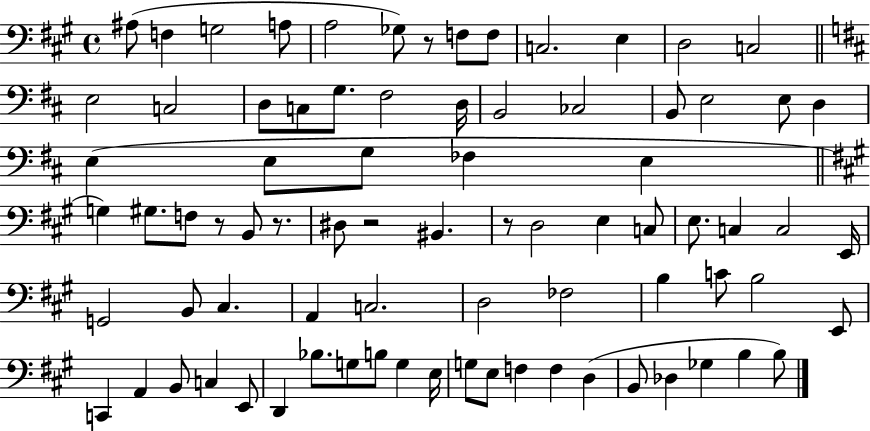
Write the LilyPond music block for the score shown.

{
  \clef bass
  \time 4/4
  \defaultTimeSignature
  \key a \major
  ais8( f4 g2 a8 | a2 ges8) r8 f8 f8 | c2. e4 | d2 c2 | \break \bar "||" \break \key d \major e2 c2 | d8 c8 g8. fis2 d16 | b,2 ces2 | b,8 e2 e8 d4 | \break e4( e8 g8 fes4 e4 | \bar "||" \break \key a \major g4) gis8. f8 r8 b,8 r8. | dis8 r2 bis,4. | r8 d2 e4 c8 | e8. c4 c2 e,16 | \break g,2 b,8 cis4. | a,4 c2. | d2 fes2 | b4 c'8 b2 e,8 | \break c,4 a,4 b,8 c4 e,8 | d,4 bes8. g8 b8 g4 e16 | g8 e8 f4 f4 d4( | b,8 des4 ges4 b4 b8) | \break \bar "|."
}